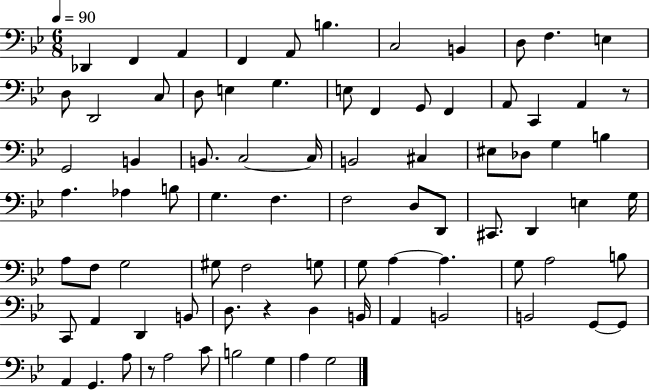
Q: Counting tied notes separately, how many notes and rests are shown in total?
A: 83